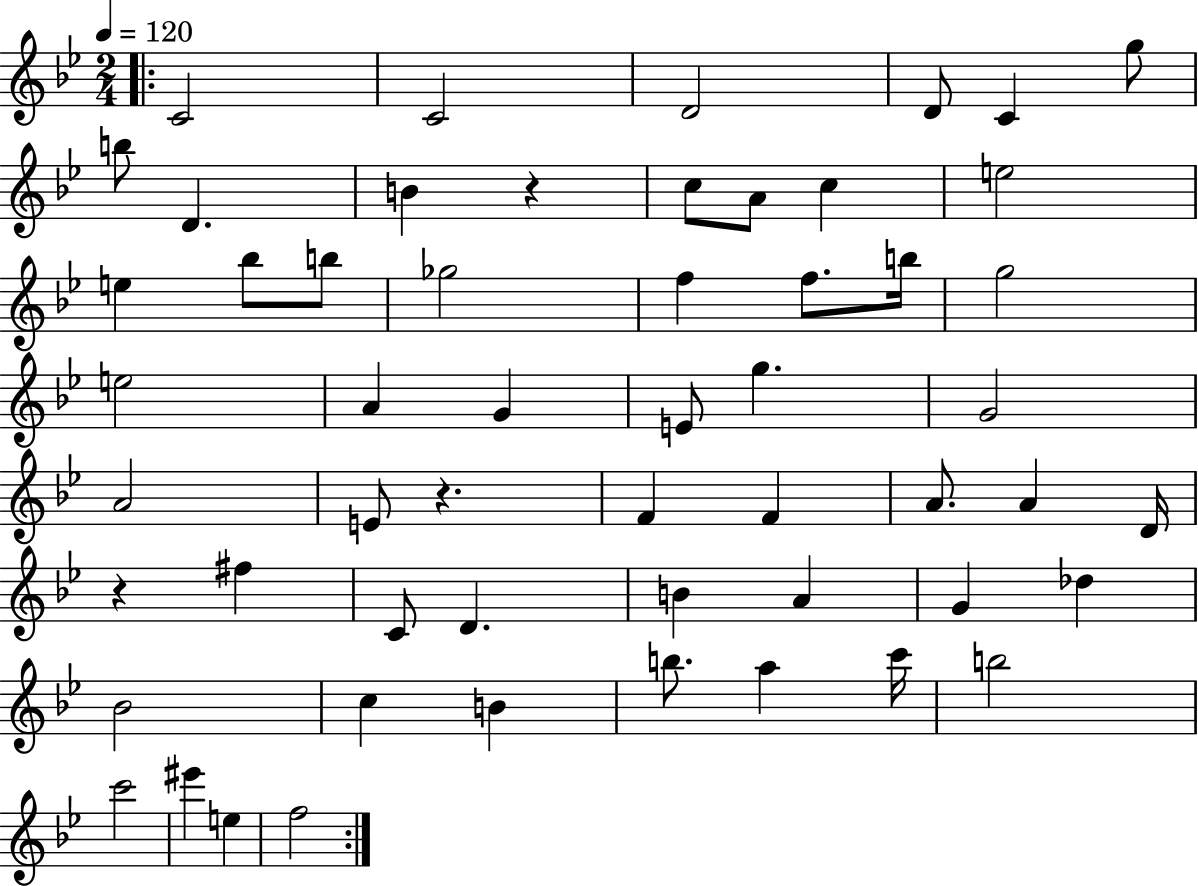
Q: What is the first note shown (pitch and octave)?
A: C4